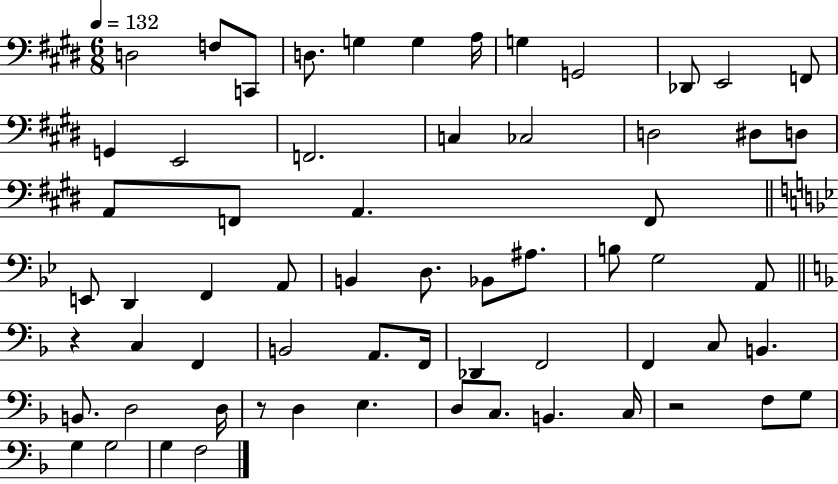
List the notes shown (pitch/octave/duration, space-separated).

D3/h F3/e C2/e D3/e. G3/q G3/q A3/s G3/q G2/h Db2/e E2/h F2/e G2/q E2/h F2/h. C3/q Cb3/h D3/h D#3/e D3/e A2/e F2/e A2/q. F2/e E2/e D2/q F2/q A2/e B2/q D3/e. Bb2/e A#3/e. B3/e G3/h A2/e R/q C3/q F2/q B2/h A2/e. F2/s Db2/q F2/h F2/q C3/e B2/q. B2/e. D3/h D3/s R/e D3/q E3/q. D3/e C3/e. B2/q. C3/s R/h F3/e G3/e G3/q G3/h G3/q F3/h